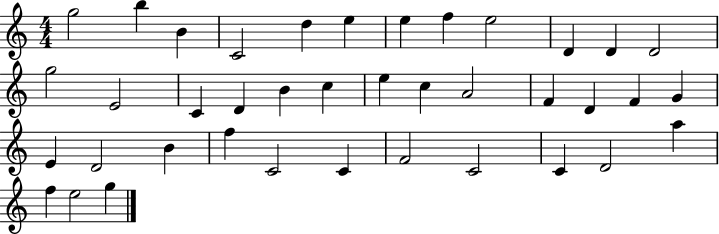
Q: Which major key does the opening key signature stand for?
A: C major